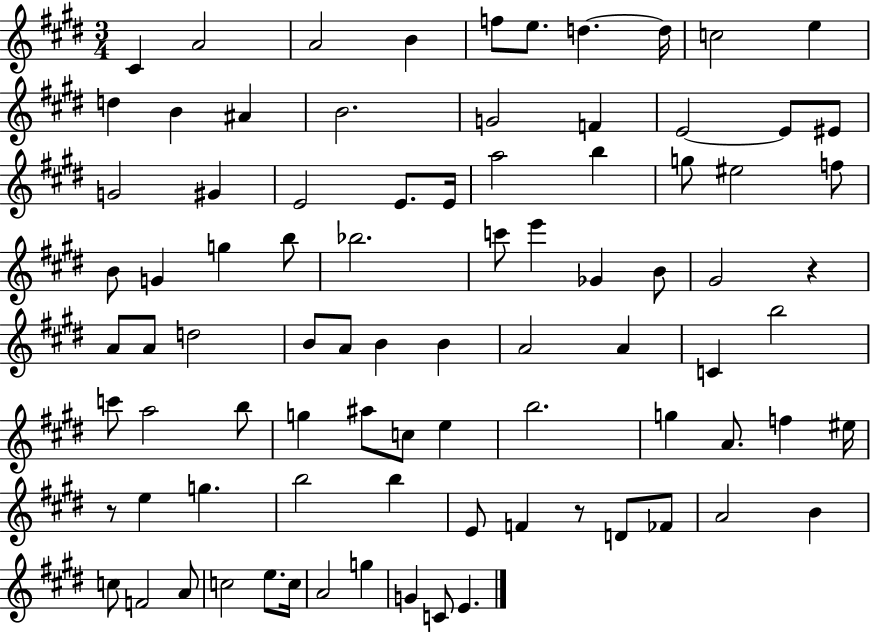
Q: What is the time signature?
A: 3/4